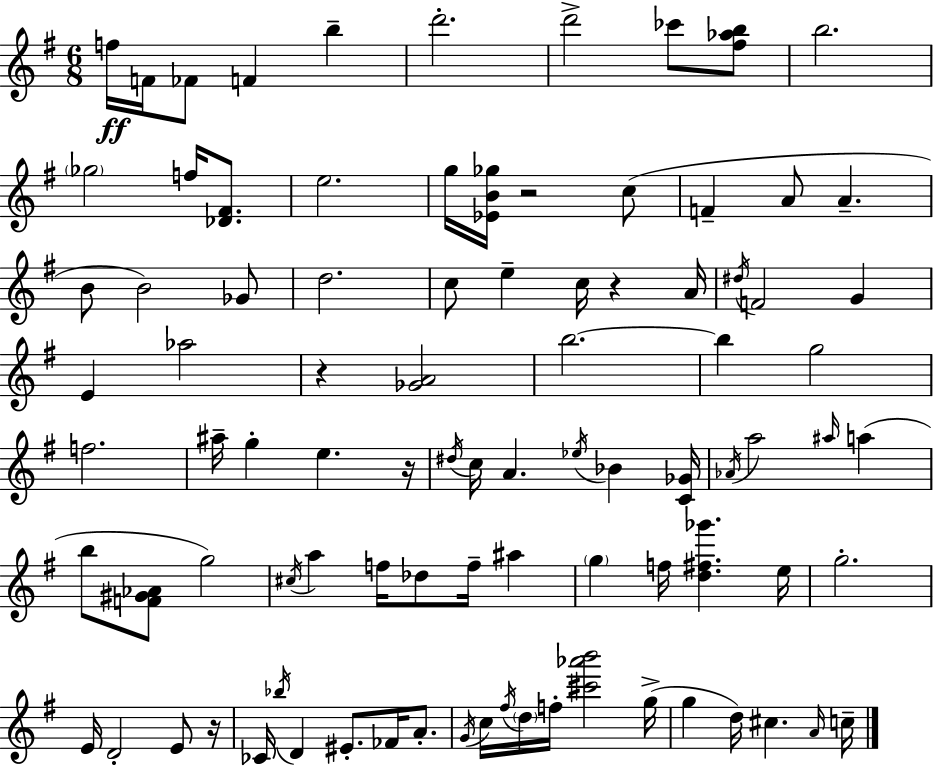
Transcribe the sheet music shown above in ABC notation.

X:1
T:
M:6/8
L:1/8
K:Em
!ff!=f/2 =F/2 _F =F2 !tenuto!b2 | .d'6 | !accent!d'4 _c' [f_ab] | b6 |
_g4 =f/2 [_D^F]3/2 | e6 | g/2 [_EB_g]/2 z4 (c | !tenuto!=F2 A !tenuto!A3 |
B B4) _G | d6 | c !tenuto!e2 c/2 z2 A/2 | {/^d/2} =F4 G2 |
E2 _a4 | z2 [_GA]4 | b6- | b2 g4 |
=f6 | !tenuto!^a/2 .g2 e3 z/2 | {/^d/2} c/2 A3 {/_e/2} _B2 [C_G]/2 | {/_A/2} =a4 {^a/2} (=a2 |
b [=F^G_A] =g4) | {/^c/2} a2 =f/2 _d !tenuto!=f/2 ^a2 | g2 =f/2 [d^f_g']3 e/2 | .g6 |
E/2 .D4 E z/2 | _C/2 {/_b/2} D2 .^E3/2 _F/2 .A3/2 | {/G/2} c/2 {/f/2} d/2 .=f/2 [^c'_a'b']4 (!accent!g/2 | g2 d/2) ^c3 {A/2} !tenuto!=c/2 |]